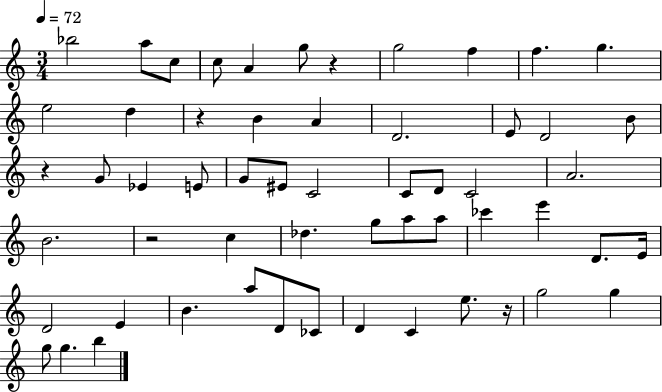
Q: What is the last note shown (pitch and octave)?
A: B5